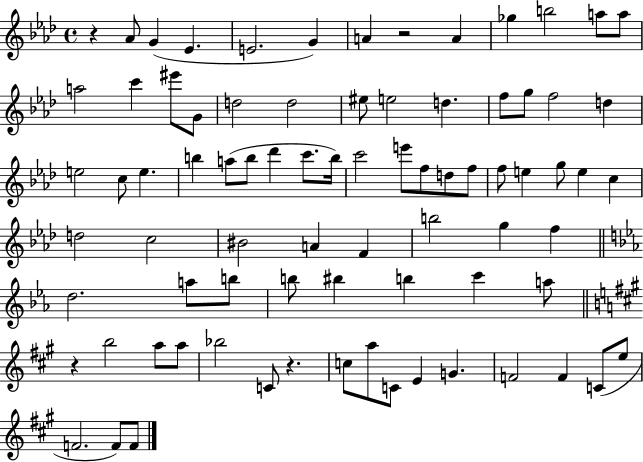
R/q Ab4/e G4/q Eb4/q. E4/h. G4/q A4/q R/h A4/q Gb5/q B5/h A5/e A5/e A5/h C6/q E#6/e G4/e D5/h D5/h E#5/e E5/h D5/q. F5/e G5/e F5/h D5/q E5/h C5/e E5/q. B5/q A5/e B5/e Db6/q C6/e. B5/s C6/h E6/e F5/e D5/e F5/e F5/e E5/q G5/e E5/q C5/q D5/h C5/h B#4/h A4/q F4/q B5/h G5/q F5/q D5/h. A5/e B5/e B5/e B#5/q B5/q C6/q A5/e R/q B5/h A5/e A5/e Bb5/h C4/e R/q. C5/e A5/e C4/e E4/q G4/q. F4/h F4/q C4/e E5/e F4/h. F4/e F4/e